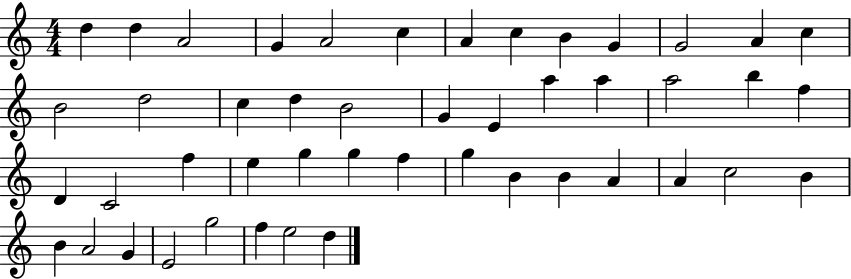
D5/q D5/q A4/h G4/q A4/h C5/q A4/q C5/q B4/q G4/q G4/h A4/q C5/q B4/h D5/h C5/q D5/q B4/h G4/q E4/q A5/q A5/q A5/h B5/q F5/q D4/q C4/h F5/q E5/q G5/q G5/q F5/q G5/q B4/q B4/q A4/q A4/q C5/h B4/q B4/q A4/h G4/q E4/h G5/h F5/q E5/h D5/q